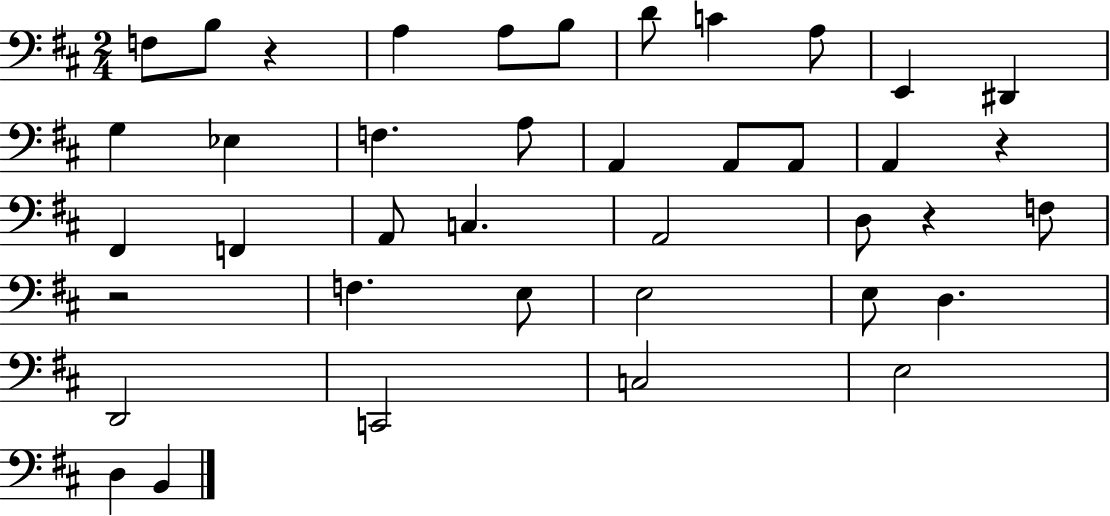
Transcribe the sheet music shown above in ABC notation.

X:1
T:
M:2/4
L:1/8
K:D clef=bass
=F, B, z2 | A,2 A, B, | D =C2 A, | E,,2 ^D,,2 |
G,2 _E,2 | =F,3 A, | A,,2 A,, A,, | A,,2 z2 |
F,,2 =F,,2 | A,, =C,3 | A,,4 | D, z2 =F, |
z4 | =F,3 E, | E,4 | E, D,3 |
D,,4 | =C,,4 | =C,4 | E,4 |
D,2 B,,2 |]